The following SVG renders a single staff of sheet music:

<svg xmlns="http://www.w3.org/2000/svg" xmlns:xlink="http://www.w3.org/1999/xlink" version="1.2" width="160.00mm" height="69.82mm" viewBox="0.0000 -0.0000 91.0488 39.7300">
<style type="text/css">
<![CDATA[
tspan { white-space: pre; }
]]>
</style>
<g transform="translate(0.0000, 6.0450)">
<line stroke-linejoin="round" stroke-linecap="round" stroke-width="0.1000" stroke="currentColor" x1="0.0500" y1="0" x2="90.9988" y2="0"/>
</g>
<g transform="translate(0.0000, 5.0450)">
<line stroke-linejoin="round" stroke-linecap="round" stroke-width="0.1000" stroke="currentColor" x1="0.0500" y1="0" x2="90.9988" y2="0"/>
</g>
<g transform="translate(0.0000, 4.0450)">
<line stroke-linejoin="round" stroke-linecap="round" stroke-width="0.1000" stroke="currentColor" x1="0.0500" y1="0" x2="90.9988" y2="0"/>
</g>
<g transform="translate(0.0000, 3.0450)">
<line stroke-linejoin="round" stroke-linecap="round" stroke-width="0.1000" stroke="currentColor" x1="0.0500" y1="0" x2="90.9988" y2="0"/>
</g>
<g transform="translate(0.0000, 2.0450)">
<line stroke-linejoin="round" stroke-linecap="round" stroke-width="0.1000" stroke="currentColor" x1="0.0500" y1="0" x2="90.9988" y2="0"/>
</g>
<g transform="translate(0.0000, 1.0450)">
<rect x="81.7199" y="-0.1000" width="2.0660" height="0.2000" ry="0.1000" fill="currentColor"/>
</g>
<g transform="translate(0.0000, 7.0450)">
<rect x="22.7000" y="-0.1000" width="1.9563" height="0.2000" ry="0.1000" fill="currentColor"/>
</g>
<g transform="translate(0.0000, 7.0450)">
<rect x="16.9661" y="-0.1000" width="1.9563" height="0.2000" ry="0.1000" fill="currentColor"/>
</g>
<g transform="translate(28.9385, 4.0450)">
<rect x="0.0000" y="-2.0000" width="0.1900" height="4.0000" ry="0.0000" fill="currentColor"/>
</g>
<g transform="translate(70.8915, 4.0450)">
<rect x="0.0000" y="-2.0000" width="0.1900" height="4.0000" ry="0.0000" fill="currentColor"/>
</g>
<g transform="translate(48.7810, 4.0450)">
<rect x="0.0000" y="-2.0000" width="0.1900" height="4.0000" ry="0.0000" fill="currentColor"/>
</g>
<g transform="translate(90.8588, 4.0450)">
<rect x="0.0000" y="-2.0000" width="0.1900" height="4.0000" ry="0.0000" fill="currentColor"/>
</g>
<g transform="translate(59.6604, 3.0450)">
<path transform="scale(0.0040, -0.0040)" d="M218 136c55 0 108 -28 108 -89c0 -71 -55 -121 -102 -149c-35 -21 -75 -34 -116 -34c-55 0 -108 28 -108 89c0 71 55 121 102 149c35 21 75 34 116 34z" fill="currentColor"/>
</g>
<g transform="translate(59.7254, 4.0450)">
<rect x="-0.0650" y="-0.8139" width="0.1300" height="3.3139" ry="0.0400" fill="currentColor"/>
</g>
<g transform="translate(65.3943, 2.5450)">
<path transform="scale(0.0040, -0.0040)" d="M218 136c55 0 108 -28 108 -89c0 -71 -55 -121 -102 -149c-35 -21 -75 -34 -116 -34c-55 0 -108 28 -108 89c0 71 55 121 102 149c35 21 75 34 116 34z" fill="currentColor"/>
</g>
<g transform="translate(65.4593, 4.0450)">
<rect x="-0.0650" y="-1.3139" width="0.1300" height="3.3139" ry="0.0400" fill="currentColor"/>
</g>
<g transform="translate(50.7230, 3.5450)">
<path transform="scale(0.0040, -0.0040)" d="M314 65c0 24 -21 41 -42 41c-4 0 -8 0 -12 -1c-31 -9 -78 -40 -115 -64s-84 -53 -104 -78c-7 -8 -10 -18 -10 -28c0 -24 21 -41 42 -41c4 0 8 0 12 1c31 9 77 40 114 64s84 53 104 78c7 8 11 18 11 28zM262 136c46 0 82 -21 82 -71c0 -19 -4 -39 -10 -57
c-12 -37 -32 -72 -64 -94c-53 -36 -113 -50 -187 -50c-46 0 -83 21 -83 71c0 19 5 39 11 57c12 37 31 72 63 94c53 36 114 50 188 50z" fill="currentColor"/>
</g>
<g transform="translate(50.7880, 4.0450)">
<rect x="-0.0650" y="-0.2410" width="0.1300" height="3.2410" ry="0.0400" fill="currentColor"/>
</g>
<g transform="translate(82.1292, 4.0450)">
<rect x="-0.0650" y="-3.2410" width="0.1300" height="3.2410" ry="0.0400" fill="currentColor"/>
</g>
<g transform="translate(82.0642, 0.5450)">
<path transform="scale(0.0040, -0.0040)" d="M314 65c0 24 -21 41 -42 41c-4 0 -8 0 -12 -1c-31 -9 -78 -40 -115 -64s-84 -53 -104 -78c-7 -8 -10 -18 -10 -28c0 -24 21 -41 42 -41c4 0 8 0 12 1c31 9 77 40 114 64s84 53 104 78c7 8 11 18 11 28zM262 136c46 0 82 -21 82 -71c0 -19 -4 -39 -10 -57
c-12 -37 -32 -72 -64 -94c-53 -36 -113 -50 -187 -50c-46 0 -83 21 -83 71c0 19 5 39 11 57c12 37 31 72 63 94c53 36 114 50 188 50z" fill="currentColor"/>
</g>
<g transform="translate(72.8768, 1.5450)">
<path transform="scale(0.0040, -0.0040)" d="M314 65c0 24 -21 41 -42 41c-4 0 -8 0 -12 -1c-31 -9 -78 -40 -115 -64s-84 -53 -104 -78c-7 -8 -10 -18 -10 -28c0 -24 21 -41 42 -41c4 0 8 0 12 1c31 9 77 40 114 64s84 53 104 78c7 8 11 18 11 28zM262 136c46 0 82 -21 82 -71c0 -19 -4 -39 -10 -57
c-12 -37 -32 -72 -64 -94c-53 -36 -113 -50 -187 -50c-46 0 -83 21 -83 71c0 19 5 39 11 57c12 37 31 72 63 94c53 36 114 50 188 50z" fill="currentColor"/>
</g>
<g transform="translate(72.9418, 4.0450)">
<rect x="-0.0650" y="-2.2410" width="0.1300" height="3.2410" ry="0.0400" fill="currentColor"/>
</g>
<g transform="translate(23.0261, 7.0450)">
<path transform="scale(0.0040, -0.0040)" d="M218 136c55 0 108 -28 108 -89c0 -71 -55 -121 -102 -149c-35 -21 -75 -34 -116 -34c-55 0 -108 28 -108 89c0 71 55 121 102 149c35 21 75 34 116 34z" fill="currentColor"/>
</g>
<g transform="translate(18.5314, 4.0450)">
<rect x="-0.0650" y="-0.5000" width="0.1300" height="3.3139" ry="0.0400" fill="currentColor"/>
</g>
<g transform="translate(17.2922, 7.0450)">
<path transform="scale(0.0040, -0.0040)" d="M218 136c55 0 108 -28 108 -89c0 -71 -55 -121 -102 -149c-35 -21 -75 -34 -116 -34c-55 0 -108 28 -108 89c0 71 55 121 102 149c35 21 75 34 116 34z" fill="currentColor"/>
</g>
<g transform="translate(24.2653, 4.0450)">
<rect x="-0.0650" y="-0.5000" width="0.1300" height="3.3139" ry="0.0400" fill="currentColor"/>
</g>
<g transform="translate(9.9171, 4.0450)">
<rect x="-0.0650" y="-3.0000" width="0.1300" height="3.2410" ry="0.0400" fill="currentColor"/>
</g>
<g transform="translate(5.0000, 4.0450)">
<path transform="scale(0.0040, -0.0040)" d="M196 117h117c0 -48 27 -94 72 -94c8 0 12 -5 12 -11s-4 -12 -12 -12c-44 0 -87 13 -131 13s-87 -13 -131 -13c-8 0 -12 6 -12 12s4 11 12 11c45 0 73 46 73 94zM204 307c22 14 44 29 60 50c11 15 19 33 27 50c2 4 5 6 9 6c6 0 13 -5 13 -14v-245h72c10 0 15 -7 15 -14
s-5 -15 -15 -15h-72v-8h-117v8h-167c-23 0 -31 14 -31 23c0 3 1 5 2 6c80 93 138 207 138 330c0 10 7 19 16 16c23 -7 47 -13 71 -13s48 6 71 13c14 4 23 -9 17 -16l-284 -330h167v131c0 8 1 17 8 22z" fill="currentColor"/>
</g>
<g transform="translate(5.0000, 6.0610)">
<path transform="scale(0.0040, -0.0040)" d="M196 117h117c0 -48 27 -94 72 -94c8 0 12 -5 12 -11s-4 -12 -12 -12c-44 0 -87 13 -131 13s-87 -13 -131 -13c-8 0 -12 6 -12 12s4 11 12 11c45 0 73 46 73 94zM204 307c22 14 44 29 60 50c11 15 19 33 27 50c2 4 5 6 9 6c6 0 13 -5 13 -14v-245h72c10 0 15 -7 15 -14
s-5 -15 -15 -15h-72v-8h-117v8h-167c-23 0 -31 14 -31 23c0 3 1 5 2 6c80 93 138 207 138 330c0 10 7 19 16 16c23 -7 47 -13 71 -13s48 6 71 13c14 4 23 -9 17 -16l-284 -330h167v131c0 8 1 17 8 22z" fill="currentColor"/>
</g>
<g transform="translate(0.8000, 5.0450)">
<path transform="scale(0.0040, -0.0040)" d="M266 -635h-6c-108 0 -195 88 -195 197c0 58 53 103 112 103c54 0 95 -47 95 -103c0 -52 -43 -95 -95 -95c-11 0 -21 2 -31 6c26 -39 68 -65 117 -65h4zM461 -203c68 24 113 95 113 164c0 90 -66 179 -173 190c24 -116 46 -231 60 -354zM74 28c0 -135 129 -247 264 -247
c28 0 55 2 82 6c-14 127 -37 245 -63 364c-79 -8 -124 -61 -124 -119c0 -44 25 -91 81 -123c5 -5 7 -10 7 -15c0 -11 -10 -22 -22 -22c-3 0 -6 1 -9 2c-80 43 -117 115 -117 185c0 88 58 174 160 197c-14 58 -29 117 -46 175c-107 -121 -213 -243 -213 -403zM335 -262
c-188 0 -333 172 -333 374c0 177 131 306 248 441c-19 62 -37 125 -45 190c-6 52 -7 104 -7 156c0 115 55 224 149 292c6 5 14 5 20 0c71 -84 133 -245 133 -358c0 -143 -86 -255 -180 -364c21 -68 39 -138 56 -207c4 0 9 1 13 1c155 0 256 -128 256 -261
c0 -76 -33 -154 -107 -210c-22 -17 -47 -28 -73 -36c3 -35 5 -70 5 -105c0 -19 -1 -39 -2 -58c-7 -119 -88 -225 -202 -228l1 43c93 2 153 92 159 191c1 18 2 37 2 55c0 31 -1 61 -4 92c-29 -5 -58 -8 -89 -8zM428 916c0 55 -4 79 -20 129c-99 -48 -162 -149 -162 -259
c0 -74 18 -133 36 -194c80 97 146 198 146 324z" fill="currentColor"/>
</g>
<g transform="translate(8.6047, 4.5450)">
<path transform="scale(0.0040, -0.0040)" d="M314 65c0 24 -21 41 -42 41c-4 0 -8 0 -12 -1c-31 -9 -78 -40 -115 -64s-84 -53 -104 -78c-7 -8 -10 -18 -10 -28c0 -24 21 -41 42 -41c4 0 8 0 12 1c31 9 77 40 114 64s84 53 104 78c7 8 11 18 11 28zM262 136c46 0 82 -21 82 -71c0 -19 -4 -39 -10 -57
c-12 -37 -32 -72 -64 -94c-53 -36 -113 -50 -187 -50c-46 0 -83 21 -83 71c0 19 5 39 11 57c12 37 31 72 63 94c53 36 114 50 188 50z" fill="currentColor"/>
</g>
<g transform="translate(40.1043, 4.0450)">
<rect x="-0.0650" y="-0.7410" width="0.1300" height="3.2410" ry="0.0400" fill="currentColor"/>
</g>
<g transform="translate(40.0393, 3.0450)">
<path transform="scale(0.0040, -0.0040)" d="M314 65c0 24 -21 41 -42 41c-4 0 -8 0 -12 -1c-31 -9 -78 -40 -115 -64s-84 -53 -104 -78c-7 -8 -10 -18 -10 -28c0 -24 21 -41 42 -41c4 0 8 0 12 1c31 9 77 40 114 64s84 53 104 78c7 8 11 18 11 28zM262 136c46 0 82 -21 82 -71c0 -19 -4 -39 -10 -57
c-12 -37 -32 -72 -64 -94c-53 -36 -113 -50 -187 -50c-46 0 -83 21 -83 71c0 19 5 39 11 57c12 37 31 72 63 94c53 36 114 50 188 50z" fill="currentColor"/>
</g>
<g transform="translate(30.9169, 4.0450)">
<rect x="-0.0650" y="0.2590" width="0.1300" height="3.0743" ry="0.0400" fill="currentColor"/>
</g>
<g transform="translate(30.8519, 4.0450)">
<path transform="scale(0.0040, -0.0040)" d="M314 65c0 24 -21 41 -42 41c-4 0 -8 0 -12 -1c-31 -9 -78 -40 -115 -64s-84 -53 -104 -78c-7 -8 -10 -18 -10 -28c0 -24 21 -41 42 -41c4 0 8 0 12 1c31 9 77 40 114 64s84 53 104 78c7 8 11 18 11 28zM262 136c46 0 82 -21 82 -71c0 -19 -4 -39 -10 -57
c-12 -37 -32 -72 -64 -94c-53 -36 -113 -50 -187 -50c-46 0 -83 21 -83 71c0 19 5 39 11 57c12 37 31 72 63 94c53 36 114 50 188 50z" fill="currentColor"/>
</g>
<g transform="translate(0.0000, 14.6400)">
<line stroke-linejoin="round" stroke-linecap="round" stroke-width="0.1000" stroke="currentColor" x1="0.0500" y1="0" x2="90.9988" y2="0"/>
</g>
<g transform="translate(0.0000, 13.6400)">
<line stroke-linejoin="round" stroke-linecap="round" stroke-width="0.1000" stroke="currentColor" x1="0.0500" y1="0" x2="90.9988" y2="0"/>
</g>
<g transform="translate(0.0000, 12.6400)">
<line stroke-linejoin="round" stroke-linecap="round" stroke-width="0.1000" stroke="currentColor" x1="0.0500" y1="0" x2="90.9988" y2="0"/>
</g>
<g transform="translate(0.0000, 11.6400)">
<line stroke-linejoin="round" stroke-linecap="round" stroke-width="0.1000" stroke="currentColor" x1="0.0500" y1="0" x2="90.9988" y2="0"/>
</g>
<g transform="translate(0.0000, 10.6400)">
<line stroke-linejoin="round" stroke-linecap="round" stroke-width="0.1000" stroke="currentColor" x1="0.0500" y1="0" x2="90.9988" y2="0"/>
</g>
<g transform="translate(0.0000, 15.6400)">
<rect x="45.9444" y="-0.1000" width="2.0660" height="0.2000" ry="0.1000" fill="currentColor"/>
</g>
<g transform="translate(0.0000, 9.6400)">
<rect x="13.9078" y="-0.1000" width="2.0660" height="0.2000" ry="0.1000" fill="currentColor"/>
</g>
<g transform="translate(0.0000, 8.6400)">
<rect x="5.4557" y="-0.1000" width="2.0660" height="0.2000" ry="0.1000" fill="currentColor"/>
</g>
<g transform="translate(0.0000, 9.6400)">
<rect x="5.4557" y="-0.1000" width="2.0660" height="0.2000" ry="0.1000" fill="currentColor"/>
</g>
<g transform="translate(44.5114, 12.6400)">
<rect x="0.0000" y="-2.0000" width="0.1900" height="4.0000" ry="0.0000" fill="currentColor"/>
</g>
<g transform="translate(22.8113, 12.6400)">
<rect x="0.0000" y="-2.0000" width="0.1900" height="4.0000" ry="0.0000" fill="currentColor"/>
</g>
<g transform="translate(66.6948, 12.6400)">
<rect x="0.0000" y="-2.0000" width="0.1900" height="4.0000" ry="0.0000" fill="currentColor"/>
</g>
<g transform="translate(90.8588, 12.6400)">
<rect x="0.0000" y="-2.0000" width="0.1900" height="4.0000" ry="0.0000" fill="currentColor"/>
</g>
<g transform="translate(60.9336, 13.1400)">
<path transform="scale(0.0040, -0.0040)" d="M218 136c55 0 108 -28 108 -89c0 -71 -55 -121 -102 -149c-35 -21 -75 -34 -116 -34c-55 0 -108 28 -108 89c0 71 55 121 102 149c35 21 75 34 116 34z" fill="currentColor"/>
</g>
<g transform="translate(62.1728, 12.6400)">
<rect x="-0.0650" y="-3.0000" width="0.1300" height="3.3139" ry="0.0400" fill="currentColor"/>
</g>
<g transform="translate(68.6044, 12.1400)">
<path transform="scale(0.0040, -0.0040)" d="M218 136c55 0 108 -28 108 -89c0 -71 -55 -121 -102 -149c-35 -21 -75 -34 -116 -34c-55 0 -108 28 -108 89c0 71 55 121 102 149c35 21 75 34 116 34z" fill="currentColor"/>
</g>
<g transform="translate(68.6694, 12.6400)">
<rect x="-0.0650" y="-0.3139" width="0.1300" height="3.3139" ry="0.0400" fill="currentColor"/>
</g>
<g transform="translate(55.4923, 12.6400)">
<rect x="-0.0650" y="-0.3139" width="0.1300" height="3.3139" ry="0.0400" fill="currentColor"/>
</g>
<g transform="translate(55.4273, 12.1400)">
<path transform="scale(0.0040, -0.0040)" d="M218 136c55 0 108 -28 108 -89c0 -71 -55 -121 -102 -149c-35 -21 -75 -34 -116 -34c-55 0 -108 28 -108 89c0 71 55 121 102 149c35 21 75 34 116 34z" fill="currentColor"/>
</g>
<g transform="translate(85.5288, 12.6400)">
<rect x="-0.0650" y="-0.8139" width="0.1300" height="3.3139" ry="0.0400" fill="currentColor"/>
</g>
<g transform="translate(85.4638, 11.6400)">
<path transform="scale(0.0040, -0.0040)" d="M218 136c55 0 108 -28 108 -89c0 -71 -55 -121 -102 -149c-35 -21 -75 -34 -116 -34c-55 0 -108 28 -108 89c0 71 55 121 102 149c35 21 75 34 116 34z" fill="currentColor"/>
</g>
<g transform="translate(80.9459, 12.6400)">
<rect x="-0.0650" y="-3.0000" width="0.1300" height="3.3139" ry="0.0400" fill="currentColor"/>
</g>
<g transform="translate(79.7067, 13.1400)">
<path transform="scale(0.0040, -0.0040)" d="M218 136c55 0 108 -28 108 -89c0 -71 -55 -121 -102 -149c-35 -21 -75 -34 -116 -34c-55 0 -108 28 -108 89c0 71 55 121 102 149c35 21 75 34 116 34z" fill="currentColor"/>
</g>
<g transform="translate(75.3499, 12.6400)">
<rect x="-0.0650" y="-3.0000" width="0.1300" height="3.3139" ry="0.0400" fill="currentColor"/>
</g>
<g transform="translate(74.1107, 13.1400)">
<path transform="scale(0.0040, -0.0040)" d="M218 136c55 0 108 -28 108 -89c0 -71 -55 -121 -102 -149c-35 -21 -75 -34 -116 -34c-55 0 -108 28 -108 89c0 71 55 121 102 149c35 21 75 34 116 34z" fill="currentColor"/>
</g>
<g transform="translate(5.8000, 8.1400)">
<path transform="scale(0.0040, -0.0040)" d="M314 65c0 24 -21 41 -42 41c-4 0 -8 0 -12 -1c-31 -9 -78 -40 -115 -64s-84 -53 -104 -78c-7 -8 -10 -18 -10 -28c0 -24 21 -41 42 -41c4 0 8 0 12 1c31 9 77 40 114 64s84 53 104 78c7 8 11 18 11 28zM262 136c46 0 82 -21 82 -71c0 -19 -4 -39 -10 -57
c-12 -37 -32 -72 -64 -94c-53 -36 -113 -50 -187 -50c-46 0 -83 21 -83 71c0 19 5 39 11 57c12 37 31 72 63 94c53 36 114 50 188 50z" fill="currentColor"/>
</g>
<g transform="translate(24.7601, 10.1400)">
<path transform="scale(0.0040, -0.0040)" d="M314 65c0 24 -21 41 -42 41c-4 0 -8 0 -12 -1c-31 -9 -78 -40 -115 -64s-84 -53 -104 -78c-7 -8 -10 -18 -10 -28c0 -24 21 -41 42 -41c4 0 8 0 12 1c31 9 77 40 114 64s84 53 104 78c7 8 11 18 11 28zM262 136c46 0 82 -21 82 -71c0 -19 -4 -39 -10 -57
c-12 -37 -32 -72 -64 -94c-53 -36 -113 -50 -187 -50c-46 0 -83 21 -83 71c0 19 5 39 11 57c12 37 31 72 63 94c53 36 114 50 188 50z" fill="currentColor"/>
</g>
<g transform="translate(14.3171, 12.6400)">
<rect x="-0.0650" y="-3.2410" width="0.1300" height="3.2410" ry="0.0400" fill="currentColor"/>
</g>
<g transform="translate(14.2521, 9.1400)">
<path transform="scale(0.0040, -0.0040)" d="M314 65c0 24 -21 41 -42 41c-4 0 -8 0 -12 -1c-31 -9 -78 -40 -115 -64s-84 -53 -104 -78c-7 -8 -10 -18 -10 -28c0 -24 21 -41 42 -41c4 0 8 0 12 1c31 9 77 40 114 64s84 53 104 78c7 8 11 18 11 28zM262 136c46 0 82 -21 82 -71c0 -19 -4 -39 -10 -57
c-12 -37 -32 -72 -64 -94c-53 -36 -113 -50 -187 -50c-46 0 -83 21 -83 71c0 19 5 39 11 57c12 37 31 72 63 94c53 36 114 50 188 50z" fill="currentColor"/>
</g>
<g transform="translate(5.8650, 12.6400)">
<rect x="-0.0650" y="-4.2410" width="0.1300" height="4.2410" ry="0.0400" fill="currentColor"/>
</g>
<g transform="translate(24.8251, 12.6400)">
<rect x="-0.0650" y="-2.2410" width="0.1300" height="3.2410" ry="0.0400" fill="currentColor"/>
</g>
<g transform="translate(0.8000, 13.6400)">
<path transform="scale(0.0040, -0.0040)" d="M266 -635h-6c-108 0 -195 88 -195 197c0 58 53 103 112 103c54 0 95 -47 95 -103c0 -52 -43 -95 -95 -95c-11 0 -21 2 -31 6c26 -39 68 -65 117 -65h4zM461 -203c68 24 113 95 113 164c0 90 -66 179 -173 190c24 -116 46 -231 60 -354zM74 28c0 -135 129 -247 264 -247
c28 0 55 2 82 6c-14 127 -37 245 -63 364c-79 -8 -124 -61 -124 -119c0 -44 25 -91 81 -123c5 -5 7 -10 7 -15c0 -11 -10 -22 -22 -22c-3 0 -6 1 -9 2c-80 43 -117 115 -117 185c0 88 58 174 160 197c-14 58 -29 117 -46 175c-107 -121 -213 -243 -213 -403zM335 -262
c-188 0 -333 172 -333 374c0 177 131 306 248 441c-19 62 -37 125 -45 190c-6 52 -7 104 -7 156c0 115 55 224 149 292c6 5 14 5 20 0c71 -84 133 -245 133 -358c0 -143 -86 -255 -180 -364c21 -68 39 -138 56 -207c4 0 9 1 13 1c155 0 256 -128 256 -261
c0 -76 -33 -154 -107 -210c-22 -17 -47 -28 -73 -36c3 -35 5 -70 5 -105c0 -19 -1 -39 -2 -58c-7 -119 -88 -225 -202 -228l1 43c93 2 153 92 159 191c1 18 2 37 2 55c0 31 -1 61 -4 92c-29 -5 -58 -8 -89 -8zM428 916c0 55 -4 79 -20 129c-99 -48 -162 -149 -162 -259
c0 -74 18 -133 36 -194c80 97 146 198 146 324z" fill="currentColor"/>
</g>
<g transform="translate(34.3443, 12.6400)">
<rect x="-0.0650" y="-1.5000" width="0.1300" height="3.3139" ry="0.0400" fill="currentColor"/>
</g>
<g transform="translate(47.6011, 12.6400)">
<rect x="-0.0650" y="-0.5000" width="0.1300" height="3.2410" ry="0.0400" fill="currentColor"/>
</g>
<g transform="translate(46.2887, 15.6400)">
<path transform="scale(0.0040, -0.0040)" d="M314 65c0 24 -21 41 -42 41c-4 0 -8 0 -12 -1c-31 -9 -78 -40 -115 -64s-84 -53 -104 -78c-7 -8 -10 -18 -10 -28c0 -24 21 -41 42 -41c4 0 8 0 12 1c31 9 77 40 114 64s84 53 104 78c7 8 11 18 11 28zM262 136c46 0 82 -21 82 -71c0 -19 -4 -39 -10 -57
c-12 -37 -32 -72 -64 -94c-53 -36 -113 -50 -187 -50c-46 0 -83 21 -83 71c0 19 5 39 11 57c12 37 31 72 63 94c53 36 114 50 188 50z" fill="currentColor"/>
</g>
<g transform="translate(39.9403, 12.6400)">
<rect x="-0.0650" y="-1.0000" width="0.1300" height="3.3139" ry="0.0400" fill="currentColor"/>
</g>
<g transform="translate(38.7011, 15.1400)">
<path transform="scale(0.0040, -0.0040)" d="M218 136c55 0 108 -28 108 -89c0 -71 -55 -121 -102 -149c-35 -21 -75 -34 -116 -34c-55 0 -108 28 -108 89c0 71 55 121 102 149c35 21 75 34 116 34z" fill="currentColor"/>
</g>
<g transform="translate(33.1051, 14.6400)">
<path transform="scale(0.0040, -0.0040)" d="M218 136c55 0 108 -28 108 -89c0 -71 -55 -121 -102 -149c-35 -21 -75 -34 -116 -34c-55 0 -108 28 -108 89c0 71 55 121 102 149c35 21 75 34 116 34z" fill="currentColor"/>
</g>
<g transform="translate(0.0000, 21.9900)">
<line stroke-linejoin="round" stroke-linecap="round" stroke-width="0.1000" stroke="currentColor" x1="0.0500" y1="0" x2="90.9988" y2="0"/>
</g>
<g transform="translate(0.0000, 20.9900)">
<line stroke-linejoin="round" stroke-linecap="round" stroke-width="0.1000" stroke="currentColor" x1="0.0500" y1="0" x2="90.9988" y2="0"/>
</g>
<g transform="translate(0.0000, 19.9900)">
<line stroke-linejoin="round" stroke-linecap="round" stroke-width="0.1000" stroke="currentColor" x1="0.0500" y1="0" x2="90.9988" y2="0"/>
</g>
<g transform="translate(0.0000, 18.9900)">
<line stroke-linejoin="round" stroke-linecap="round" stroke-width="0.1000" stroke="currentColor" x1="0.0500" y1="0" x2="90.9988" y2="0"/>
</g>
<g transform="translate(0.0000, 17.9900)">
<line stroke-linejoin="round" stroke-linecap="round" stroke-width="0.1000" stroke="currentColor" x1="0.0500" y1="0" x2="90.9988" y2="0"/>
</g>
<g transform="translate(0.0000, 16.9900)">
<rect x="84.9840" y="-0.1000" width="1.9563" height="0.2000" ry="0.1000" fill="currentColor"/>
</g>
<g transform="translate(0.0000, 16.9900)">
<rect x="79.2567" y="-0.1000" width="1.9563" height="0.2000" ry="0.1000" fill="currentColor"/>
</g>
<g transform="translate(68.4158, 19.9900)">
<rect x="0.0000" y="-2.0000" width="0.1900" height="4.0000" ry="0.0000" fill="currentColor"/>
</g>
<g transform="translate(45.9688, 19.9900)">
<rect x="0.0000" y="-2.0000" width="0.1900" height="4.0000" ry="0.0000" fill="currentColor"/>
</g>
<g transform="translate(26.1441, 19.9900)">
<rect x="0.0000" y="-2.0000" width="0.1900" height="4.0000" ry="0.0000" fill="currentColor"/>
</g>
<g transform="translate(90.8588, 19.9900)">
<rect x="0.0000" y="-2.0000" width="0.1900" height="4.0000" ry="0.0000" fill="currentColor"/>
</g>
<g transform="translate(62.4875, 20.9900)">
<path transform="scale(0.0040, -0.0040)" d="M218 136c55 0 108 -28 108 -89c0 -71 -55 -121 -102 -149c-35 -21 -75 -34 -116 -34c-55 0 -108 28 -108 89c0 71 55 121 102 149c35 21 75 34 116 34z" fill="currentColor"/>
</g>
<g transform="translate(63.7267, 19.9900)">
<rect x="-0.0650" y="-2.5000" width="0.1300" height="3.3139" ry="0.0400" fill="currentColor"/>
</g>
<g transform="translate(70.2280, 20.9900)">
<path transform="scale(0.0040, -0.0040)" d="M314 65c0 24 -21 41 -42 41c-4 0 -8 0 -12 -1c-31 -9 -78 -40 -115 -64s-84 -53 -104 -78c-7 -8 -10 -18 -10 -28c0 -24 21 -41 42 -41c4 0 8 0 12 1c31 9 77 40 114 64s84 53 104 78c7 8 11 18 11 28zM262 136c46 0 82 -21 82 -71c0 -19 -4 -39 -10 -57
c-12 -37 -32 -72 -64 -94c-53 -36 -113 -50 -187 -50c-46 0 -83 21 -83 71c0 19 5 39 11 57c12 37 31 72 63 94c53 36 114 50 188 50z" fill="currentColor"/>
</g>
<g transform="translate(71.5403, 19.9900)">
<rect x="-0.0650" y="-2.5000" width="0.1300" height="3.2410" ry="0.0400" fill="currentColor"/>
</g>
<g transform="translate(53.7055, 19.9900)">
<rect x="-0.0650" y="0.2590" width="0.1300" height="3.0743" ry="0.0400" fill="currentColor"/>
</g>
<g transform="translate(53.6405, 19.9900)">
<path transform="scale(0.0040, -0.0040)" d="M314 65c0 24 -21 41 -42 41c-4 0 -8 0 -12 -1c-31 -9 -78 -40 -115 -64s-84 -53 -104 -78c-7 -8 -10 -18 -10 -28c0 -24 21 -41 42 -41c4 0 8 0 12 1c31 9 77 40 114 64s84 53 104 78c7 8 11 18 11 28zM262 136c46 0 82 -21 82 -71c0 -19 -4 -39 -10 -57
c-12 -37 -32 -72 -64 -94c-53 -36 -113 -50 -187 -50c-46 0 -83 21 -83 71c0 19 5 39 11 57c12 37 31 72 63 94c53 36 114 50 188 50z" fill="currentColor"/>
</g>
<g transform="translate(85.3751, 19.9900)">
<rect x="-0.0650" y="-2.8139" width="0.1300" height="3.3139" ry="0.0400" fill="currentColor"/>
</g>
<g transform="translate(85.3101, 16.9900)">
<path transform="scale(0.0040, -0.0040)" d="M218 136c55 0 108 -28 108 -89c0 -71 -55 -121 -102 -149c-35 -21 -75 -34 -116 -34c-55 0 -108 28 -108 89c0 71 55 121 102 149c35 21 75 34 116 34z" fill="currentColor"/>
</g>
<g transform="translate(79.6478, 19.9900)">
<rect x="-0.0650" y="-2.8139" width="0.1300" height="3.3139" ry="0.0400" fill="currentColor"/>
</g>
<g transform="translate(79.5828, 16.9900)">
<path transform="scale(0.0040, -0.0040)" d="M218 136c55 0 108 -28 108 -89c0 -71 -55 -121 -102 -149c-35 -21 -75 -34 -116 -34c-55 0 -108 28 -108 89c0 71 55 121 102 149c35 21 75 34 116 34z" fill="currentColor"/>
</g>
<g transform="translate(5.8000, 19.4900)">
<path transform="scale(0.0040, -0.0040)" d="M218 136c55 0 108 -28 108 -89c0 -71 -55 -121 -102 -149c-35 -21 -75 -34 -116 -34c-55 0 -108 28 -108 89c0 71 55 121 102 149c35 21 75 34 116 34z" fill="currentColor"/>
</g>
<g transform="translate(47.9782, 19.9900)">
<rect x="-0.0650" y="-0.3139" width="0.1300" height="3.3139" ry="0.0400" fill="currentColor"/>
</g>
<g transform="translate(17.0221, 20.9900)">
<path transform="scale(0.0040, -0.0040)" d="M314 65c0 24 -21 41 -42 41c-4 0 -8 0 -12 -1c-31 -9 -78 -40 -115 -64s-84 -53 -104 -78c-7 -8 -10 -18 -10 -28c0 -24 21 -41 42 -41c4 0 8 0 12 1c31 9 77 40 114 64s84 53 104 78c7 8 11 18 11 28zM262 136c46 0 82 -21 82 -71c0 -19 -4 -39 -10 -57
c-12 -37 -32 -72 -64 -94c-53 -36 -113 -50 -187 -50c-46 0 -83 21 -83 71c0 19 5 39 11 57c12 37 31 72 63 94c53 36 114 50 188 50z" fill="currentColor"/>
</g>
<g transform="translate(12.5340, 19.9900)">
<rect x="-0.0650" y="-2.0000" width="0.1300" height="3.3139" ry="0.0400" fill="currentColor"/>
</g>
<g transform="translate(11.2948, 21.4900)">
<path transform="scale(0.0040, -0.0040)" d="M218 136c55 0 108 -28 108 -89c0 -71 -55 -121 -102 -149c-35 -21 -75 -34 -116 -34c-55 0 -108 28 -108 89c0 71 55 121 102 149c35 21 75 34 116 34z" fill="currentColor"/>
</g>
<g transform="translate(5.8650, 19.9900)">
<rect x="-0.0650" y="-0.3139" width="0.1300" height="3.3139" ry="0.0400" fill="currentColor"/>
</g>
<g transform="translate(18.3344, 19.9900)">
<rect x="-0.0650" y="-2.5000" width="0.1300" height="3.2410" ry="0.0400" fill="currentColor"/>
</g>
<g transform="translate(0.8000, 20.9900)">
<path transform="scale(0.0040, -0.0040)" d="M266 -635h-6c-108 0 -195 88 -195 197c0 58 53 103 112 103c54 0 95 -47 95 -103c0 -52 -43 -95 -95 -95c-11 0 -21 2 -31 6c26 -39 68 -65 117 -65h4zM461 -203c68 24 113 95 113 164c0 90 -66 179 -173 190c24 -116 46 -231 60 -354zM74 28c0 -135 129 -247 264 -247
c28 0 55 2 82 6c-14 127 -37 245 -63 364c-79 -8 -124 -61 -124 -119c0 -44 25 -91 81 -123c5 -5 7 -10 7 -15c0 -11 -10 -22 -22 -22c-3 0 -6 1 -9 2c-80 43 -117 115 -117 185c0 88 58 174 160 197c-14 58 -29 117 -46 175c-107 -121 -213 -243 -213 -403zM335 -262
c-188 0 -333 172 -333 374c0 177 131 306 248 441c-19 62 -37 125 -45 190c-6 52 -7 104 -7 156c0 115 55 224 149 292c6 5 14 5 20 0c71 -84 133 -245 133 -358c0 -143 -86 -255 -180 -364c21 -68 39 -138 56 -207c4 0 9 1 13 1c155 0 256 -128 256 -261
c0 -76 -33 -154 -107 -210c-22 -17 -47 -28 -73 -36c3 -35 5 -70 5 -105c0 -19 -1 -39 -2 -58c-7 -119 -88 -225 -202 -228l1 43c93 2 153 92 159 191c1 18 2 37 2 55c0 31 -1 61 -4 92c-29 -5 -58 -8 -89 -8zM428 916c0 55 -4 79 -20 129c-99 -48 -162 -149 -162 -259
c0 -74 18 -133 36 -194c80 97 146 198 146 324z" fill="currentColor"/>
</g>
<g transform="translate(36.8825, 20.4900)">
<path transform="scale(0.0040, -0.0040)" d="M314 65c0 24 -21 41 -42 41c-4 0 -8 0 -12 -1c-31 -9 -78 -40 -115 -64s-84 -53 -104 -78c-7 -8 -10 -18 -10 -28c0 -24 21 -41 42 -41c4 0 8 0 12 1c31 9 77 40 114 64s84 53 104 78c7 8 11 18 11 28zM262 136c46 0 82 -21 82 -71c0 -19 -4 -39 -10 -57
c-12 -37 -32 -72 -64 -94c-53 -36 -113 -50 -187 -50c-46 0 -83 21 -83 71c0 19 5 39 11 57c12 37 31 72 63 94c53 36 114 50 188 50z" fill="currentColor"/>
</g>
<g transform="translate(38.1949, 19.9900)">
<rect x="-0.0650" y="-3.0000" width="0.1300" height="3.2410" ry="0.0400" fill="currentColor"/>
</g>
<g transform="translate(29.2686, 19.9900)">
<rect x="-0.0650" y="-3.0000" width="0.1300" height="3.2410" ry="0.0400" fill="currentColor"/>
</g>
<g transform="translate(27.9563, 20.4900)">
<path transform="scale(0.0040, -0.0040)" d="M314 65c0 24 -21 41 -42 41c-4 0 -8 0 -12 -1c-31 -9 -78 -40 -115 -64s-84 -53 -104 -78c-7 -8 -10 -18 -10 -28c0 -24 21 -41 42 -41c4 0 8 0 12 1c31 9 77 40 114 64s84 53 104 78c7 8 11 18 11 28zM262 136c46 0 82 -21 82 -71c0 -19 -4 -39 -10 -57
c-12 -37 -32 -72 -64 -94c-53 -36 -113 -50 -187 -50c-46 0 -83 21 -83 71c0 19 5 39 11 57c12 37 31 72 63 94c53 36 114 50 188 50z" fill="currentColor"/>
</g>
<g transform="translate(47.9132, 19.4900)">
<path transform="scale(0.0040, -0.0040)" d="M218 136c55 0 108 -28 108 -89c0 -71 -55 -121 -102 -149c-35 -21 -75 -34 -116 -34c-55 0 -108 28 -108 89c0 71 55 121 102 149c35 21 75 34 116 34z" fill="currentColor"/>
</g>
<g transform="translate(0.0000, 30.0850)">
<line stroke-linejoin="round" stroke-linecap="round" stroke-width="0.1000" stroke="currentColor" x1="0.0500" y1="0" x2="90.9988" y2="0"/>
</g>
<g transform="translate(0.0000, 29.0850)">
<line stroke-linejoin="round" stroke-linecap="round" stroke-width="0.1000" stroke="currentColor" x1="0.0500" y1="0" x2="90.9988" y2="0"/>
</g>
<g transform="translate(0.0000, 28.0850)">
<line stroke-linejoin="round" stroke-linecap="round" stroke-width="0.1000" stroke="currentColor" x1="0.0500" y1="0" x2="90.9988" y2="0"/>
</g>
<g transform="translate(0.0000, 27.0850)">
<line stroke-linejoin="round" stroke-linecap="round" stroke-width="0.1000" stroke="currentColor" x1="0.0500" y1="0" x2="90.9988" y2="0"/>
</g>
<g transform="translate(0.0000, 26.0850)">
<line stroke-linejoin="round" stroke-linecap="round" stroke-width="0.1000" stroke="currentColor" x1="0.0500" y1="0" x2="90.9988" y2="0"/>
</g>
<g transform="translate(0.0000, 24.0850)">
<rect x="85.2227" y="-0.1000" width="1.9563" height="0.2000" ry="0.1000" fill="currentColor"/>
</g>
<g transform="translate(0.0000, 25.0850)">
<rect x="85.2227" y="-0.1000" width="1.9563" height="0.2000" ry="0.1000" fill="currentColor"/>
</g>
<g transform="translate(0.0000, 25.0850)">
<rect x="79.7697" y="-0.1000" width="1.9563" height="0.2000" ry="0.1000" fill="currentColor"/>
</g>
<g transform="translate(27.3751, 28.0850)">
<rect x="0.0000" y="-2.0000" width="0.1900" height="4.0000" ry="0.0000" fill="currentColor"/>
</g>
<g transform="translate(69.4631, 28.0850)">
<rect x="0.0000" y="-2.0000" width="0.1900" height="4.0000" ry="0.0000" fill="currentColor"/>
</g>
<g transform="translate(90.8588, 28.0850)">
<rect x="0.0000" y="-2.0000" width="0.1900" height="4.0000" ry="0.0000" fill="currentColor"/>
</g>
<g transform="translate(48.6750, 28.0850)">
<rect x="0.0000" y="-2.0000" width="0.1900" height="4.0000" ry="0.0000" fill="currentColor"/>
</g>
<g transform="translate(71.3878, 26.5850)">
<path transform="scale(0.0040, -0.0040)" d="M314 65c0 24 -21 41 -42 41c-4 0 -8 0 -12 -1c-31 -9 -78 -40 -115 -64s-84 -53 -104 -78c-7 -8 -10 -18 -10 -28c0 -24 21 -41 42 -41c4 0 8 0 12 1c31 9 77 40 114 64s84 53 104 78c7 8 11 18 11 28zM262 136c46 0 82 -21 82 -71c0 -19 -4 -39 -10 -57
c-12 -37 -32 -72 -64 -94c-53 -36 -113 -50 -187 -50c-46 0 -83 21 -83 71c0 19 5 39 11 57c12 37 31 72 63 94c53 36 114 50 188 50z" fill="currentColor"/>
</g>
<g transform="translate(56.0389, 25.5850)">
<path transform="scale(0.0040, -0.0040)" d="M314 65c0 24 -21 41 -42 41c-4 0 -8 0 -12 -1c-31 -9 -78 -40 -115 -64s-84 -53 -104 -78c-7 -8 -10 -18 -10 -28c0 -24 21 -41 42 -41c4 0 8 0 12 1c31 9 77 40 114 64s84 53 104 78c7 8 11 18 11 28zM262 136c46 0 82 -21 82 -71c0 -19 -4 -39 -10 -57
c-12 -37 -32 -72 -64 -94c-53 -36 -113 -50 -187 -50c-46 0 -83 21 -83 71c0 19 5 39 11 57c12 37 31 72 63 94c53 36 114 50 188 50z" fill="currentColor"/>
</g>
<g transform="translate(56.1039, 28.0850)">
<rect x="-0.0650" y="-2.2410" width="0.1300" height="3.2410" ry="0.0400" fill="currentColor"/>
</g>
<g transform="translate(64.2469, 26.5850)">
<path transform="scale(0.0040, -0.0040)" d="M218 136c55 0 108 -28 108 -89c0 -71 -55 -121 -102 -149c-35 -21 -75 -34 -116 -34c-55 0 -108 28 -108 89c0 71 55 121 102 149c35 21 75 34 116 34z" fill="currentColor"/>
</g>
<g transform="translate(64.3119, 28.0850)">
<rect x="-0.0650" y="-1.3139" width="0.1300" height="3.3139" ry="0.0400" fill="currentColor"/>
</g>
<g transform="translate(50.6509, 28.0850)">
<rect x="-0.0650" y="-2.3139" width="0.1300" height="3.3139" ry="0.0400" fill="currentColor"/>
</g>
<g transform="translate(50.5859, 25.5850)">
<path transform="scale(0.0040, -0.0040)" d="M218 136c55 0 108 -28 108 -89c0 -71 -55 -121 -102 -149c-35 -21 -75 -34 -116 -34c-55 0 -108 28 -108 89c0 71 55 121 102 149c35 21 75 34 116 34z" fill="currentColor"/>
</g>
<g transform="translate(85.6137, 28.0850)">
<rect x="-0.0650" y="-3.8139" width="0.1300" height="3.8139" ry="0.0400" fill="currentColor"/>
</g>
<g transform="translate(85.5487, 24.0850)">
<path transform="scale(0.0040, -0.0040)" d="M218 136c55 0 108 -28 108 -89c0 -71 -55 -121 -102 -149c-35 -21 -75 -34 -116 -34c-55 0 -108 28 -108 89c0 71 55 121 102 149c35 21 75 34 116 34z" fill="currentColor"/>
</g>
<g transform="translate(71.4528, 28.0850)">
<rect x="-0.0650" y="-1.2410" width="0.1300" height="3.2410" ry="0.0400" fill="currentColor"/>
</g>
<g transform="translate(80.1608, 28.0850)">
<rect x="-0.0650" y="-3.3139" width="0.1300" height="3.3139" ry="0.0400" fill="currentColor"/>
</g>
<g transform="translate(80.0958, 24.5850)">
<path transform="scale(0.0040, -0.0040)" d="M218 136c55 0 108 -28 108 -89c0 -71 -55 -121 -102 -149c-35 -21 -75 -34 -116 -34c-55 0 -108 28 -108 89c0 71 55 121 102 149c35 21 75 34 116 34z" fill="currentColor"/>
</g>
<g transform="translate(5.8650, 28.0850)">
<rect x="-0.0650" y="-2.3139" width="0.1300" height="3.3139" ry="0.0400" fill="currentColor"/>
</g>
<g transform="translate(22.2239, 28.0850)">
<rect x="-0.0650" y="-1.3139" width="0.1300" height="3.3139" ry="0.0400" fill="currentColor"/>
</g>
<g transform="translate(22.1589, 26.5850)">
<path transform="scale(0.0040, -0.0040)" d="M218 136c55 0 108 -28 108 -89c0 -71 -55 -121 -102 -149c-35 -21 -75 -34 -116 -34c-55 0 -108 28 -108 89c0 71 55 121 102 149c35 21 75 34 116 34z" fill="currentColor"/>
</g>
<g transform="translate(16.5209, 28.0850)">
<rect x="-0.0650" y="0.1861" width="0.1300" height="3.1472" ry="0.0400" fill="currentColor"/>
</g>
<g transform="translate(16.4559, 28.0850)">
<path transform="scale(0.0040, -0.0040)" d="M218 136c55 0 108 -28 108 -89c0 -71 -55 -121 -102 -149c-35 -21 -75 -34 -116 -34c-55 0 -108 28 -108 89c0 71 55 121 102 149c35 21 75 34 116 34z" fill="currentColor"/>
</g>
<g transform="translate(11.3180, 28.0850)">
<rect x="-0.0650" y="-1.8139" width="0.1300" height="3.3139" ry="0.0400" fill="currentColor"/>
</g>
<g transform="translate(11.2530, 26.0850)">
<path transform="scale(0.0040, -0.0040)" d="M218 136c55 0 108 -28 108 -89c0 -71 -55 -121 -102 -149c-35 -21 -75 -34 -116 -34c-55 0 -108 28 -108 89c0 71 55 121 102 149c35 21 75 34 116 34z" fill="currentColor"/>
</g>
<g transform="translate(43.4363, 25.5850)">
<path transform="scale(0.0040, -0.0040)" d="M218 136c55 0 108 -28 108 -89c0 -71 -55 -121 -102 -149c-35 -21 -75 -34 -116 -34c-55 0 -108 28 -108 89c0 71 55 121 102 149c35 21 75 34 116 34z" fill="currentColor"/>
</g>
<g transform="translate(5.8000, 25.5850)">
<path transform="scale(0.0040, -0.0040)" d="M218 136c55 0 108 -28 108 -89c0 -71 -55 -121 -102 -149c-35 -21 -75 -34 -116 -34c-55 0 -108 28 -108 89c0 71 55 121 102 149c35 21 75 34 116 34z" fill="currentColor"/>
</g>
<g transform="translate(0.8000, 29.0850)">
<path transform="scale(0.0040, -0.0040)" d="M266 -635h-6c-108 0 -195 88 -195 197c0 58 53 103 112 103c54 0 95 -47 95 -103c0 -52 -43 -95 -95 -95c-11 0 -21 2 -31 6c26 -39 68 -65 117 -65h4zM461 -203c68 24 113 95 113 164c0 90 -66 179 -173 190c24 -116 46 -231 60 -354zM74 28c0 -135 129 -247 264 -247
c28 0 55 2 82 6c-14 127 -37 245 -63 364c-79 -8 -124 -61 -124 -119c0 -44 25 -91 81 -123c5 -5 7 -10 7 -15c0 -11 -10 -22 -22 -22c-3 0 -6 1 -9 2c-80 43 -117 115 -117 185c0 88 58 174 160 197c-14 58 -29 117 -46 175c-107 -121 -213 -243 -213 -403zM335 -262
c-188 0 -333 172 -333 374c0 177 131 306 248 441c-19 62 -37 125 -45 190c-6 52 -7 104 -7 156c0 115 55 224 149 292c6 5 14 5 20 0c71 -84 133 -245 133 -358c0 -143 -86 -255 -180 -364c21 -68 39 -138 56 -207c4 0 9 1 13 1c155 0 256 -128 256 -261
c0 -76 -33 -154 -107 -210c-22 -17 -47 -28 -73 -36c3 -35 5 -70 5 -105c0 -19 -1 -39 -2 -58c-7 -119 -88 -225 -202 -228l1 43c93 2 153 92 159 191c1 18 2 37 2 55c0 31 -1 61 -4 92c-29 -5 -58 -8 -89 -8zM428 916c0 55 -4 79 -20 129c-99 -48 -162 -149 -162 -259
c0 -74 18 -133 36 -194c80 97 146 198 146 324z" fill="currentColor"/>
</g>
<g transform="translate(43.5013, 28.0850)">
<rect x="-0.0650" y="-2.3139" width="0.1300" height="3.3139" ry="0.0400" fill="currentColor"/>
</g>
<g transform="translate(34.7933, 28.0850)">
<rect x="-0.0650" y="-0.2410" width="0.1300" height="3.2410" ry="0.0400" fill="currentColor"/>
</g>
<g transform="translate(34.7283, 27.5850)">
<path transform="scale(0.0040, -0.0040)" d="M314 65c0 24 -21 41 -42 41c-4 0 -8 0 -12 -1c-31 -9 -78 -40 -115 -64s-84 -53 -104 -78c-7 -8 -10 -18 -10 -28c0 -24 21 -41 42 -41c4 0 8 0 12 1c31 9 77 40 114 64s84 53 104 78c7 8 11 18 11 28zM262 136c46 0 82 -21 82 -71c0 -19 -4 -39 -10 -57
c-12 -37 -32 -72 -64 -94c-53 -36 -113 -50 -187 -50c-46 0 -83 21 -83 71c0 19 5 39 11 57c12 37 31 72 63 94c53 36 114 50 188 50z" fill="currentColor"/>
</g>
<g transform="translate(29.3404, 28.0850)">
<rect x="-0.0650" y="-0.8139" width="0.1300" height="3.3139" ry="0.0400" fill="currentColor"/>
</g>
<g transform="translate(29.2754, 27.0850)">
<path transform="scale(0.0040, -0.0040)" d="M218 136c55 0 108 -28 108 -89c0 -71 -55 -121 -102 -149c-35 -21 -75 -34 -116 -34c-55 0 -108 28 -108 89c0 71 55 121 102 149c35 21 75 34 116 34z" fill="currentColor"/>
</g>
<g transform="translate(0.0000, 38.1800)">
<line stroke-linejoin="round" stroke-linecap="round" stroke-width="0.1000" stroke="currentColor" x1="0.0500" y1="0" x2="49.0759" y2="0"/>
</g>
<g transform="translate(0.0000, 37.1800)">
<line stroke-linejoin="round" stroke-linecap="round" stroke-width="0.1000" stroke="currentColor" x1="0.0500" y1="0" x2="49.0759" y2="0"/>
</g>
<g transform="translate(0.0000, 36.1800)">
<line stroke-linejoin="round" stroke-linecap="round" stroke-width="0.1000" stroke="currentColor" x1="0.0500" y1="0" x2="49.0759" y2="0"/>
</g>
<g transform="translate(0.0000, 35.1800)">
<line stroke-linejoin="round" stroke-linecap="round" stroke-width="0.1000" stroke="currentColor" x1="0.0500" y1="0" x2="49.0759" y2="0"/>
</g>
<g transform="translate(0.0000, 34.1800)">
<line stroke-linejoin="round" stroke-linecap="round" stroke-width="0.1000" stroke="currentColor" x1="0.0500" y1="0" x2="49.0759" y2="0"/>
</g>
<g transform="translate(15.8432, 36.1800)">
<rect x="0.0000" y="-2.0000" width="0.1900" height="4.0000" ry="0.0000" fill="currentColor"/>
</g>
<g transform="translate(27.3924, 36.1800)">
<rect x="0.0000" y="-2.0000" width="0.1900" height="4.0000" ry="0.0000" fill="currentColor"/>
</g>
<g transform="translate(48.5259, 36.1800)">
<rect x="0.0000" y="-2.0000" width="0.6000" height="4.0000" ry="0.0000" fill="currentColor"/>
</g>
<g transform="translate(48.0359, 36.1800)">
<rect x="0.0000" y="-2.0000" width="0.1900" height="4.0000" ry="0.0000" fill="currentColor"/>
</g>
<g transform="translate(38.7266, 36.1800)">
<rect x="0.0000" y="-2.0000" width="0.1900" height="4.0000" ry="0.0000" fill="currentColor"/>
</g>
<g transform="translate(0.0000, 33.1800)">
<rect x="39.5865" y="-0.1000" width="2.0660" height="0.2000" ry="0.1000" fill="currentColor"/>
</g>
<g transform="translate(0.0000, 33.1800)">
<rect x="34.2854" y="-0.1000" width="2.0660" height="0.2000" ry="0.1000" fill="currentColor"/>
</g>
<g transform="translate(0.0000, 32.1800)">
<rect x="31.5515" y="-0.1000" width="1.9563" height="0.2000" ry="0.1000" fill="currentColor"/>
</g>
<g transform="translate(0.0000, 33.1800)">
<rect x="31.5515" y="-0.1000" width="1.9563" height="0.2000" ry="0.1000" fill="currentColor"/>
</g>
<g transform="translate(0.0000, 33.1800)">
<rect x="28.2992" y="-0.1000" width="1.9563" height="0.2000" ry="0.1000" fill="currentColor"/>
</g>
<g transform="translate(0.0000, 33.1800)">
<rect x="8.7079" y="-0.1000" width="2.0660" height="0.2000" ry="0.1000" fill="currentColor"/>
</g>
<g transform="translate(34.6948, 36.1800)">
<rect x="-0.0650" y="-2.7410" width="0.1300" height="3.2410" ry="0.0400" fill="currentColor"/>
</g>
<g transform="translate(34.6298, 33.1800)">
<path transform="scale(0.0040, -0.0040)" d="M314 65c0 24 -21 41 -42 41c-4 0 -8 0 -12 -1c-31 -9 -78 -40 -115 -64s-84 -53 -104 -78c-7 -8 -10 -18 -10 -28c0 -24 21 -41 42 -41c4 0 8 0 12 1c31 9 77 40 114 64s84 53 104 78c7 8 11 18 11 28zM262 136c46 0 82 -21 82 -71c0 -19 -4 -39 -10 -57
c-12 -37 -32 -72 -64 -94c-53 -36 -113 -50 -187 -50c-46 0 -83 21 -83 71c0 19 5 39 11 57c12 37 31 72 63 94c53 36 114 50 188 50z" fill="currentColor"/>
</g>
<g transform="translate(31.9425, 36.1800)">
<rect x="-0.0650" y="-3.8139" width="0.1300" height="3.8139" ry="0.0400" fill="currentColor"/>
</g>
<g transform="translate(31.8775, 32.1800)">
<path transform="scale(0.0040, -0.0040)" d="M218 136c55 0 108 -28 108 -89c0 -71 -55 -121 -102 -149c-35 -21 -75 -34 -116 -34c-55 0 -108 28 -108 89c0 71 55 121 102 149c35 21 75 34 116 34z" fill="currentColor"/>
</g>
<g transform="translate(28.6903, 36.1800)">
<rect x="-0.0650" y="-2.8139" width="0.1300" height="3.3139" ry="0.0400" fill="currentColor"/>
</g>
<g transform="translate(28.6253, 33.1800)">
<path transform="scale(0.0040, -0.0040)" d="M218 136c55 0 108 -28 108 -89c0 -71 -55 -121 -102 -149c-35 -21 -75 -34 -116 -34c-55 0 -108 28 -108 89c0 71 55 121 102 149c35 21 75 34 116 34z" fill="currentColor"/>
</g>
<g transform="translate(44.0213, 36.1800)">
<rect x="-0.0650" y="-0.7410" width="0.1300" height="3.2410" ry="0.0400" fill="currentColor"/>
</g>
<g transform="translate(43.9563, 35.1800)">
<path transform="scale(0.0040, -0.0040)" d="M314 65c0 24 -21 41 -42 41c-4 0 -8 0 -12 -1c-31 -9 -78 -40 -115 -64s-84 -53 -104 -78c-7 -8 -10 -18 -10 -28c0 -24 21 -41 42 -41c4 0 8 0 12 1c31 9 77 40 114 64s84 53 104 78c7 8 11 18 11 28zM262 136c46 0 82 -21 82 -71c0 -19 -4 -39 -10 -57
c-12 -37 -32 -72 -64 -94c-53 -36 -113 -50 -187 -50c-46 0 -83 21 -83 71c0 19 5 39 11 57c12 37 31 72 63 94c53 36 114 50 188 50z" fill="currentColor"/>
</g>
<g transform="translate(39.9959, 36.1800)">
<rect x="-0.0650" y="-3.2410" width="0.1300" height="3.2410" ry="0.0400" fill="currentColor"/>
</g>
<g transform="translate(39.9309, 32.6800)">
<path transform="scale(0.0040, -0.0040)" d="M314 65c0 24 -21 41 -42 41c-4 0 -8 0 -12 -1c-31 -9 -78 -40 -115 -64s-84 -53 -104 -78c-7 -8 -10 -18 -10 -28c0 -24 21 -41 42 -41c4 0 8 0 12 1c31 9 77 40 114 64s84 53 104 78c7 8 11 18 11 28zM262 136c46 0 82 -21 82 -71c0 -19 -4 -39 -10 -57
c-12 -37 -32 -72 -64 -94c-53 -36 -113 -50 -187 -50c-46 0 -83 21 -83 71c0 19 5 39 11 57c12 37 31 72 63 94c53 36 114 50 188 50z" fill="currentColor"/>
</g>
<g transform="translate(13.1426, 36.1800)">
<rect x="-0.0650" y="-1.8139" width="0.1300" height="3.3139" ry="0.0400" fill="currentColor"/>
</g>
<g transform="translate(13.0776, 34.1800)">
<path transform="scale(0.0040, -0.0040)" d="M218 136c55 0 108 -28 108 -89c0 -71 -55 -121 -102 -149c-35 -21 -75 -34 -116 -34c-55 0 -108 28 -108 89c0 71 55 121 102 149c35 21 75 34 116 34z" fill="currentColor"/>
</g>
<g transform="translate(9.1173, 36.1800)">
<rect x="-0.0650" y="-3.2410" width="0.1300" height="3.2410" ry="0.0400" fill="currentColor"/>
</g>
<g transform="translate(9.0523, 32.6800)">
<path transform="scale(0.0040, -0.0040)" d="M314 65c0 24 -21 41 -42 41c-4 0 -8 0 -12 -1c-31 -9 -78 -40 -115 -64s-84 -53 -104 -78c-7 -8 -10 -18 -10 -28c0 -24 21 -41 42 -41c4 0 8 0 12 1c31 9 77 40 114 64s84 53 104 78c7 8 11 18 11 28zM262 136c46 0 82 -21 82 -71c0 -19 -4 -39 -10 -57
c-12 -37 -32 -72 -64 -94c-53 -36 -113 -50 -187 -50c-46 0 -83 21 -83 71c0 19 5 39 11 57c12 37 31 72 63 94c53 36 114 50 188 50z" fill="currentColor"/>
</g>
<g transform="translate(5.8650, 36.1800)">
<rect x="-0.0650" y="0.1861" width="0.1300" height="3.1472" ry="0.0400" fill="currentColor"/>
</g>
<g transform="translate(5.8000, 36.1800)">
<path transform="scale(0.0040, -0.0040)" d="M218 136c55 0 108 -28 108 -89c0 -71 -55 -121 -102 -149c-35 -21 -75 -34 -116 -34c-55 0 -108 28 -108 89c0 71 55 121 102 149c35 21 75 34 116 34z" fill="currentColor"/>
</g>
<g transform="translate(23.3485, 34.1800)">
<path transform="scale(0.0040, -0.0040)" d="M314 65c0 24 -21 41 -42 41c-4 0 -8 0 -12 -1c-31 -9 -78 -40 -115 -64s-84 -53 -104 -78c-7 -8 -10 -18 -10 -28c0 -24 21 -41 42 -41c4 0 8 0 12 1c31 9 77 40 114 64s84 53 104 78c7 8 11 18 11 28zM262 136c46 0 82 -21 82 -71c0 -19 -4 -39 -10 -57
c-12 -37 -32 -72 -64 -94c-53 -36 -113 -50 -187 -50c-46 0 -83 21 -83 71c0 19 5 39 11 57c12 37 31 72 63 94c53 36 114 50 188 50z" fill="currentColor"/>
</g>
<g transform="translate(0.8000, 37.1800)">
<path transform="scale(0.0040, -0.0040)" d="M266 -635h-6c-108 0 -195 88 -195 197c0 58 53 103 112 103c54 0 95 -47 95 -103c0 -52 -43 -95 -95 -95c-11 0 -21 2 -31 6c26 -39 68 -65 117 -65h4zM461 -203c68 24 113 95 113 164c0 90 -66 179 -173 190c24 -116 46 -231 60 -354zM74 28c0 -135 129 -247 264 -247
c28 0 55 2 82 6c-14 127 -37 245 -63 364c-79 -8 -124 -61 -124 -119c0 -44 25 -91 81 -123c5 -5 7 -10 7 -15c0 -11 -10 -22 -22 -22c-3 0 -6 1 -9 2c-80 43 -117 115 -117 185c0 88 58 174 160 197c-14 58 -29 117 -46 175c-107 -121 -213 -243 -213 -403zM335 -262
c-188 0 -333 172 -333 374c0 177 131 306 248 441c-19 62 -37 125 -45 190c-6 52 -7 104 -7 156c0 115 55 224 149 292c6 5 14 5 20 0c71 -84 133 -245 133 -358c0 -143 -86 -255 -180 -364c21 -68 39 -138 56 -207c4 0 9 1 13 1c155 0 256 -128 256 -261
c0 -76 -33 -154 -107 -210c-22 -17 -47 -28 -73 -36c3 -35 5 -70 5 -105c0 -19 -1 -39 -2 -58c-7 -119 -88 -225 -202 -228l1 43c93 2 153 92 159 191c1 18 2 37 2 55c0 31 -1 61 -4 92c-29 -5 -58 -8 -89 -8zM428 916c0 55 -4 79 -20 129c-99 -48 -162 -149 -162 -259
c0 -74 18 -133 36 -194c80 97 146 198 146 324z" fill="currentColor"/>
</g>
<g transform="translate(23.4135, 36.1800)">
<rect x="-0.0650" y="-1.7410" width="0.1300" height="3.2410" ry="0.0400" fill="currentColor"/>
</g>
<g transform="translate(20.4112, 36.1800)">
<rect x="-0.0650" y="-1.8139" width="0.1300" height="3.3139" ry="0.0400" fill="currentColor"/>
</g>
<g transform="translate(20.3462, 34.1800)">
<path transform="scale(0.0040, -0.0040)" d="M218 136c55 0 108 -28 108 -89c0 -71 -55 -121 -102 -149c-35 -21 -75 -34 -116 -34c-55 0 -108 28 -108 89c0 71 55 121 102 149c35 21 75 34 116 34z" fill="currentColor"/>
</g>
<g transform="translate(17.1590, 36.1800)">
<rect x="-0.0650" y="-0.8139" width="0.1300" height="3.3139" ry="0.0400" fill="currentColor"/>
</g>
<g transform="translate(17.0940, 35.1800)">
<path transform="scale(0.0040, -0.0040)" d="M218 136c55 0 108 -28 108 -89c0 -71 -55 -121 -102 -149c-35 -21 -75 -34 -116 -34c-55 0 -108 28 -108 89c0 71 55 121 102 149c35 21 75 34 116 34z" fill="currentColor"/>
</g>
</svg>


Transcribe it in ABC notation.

X:1
T:
M:4/4
L:1/8
K:C
A4 C2 C2 | B4 d4 | c4 d2 e2 | g4 b4 |
d'4 b4 | g4 E2 D2 | C4 c2 A2 | c2 A2 A2 d2 |
c2 F2 G4 | A4 A4 | c2 B4 G2 | G4 a2 a2 |
g2 f2 B2 e2 | d2 c4 g2 | g2 g4 e2 | e4 b2 c'2 |
B2 b4 f2 | d2 f2 f4 | a2 c'2 a4 | b4 d4 |]